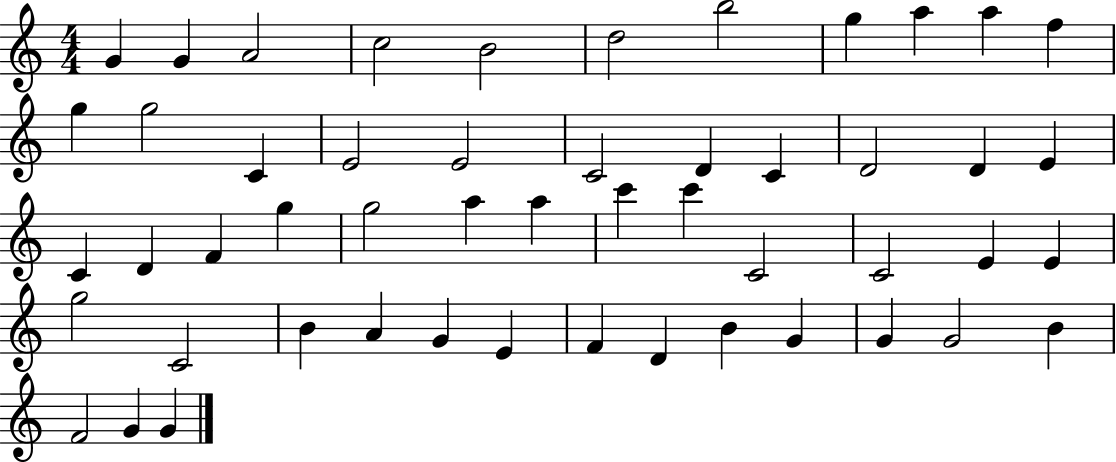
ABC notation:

X:1
T:
M:4/4
L:1/8
K:C
G2 G2 A4 | c4 B4 | d4 b4 | g2 a2 a2 f2 |
g2 g4 C2 | E4 E4 | C4 D2 C2 | D4 D2 E2 |
C2 D2 F2 g2 | g4 a2 a2 | c'2 c'2 C4 | C4 E2 E2 |
g4 C4 | B2 A2 G2 E2 | F2 D2 B2 G2 | G2 G4 B2 |
F4 G2 G2 |]